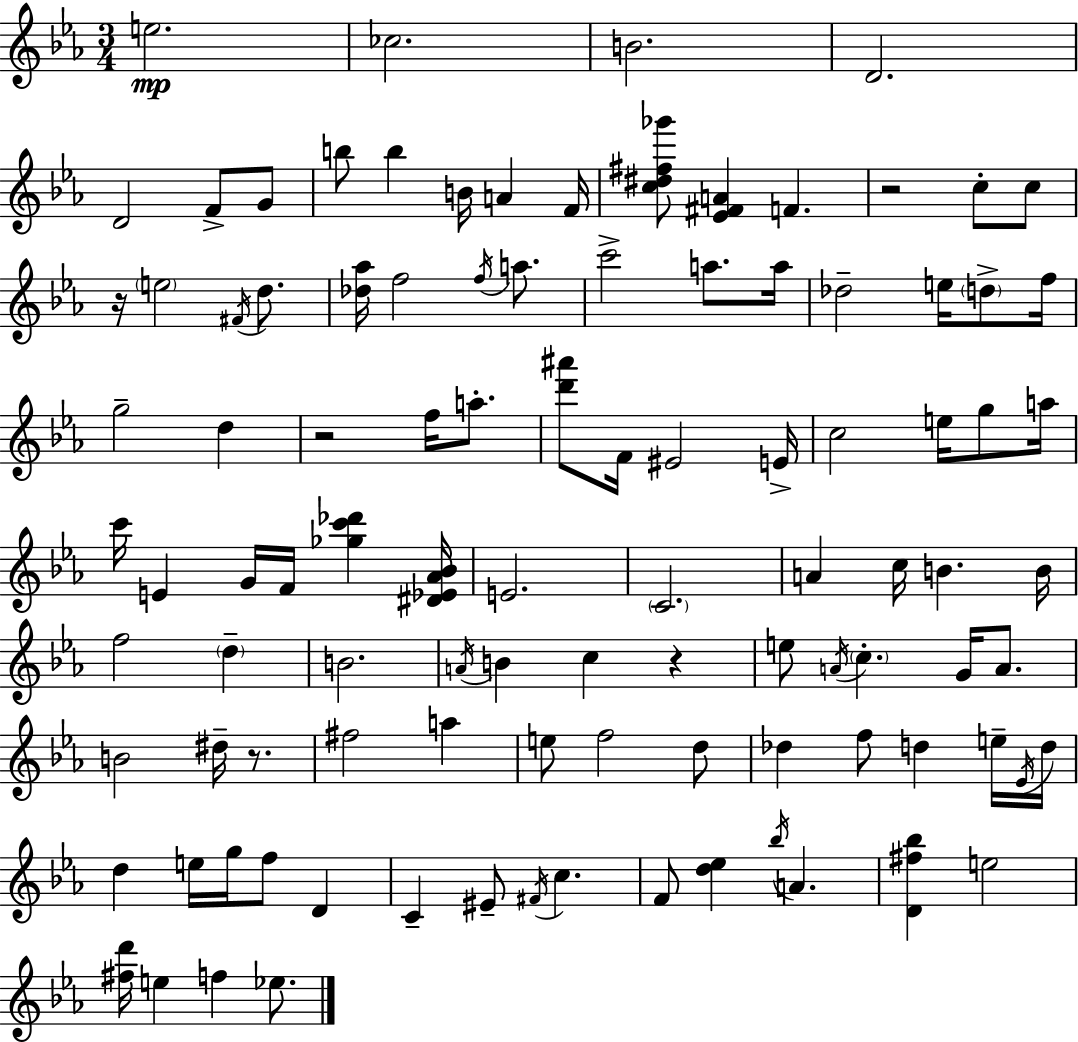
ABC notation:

X:1
T:
M:3/4
L:1/8
K:Eb
!mp!=e6 | _c6 | =B6 | D6 |
D4 !accent!F G | =b =b2 =B/2 =A2 F/2 | [c^d^f_g'] [E^F=A]2 =F3 | z4 .c c |
z/2 =e4 {/^F/2} d3/2 | [_da]/2 f4 {/f/2} =a3/2 | !accent!c'4 =a3/2 =a/2 | !tenuto!_d4 =e/2 !accent!=d f/2 |
!tenuto!g4 d2 | z4 f/2 .=a3/2 | [d'^a'] F/2 ^E4 !accent!=E/2 | c4 =e/2 g =a/2 |
c'/2 =E2 G/2 F/2 [_gc'_d']2 [^D_EAB]/2 | =E6 | C6 | =A2 c/2 =B3 =B/2 |
f4 !tenuto!d2 | =B6 | {/=A/2} =B2 c2 z2 | =e {/=A/2} .c3 G/2 =A3/2 |
=B4 !tenuto!^d/2 z3/2 | ^f4 =a2 | =e f4 d | _d2 f =d2 !tenuto!=e/2 {/_E/2} =d/2 |
d2 =e/2 g/2 f D2 | !tenuto!C2 !tenuto!^E {/^F/2} c3 | F [de]2 {/b/2} =A3 | [D^fb]2 =e4 |
[^fd']/2 =e2 =f2 _e3/2 |]